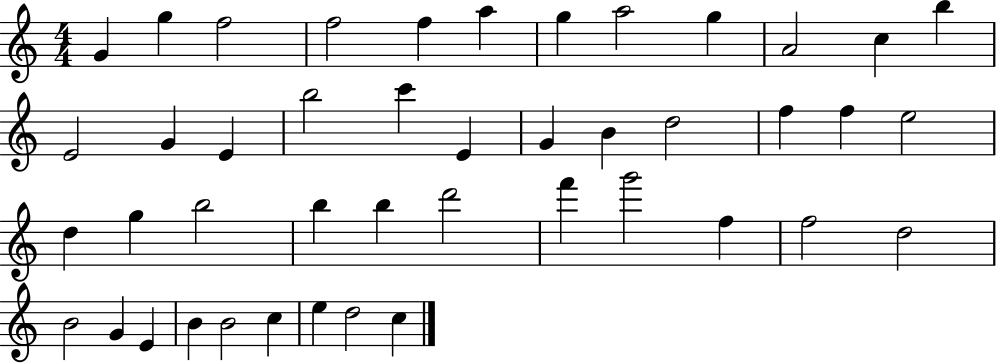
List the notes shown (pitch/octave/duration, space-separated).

G4/q G5/q F5/h F5/h F5/q A5/q G5/q A5/h G5/q A4/h C5/q B5/q E4/h G4/q E4/q B5/h C6/q E4/q G4/q B4/q D5/h F5/q F5/q E5/h D5/q G5/q B5/h B5/q B5/q D6/h F6/q G6/h F5/q F5/h D5/h B4/h G4/q E4/q B4/q B4/h C5/q E5/q D5/h C5/q